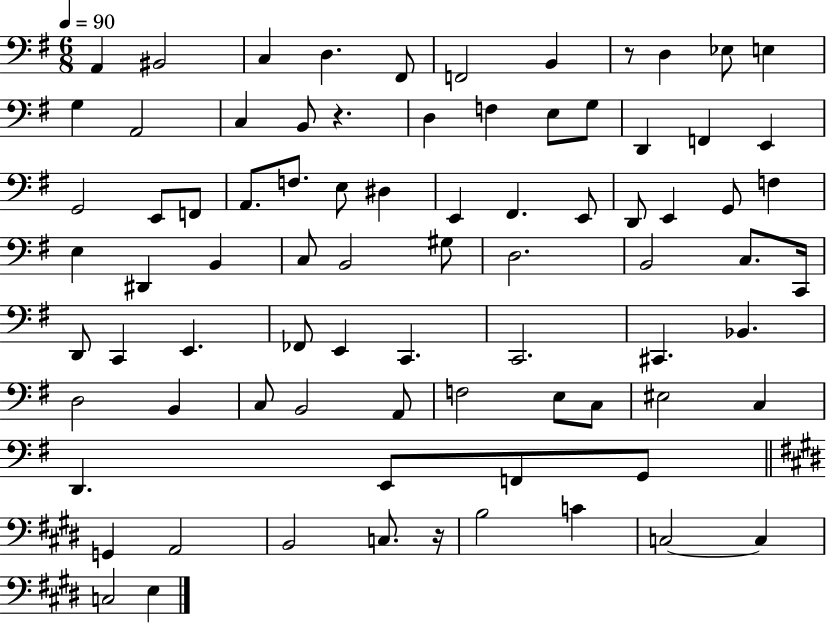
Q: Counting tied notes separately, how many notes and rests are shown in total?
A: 81